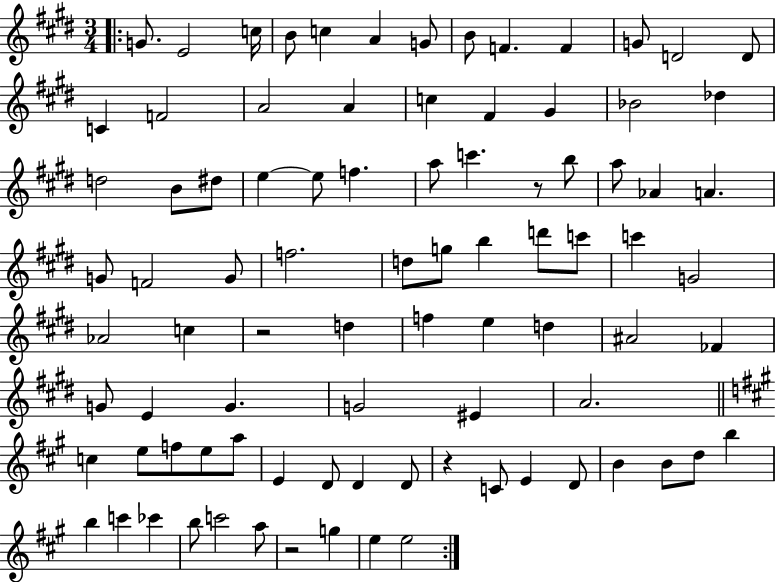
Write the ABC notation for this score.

X:1
T:
M:3/4
L:1/8
K:E
|: =G3/2 E4 =c/2 | B =c2 A2 =G | B =F3 =F2 | =G =D4 =D |
=C2 =F4 | A4 A2 | =c2 F2 G2 | _B4 _d2 |
=d4 B ^d | e2- e =f3 | a =c'3 z b | a _A2 =A3 |
=G =F4 =G | =f6 | =d =g b2 =d' =c' | =c'2 =G4 |
_A4 =c2 | z4 =d2 | =f2 e2 =d2 | ^A4 _F2 |
=G E2 =G3 | =G4 ^E2 | A6 ||
K:A
=c2 e =f e a | E2 D D2 D | z2 =C E2 D | B2 B d b2 |
b2 =c'2 _c'2 | b =c'4 a | z4 =g2 | e2 e4 :|